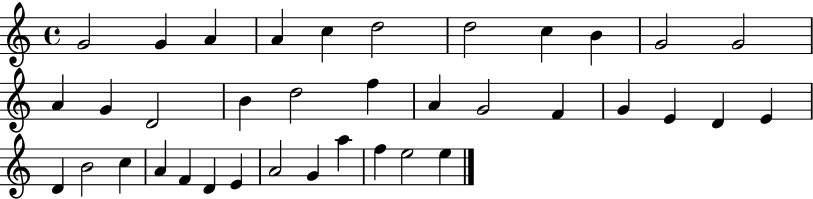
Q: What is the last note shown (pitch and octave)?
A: E5